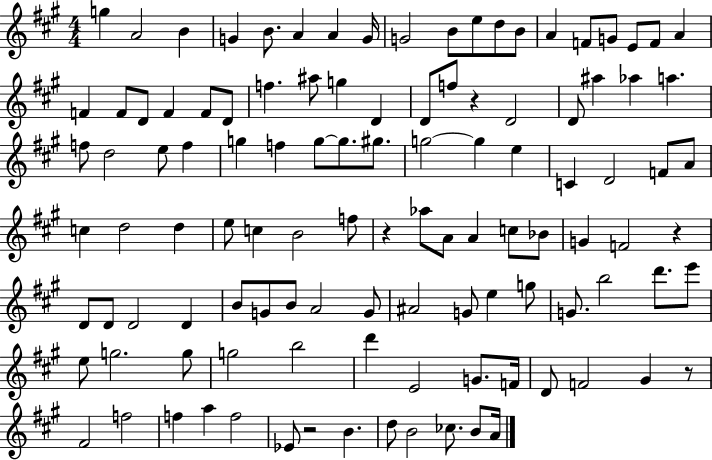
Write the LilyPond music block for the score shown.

{
  \clef treble
  \numericTimeSignature
  \time 4/4
  \key a \major
  g''4 a'2 b'4 | g'4 b'8. a'4 a'4 g'16 | g'2 b'8 e''8 d''8 b'8 | a'4 f'8 g'8 e'8 f'8 a'4 | \break f'4 f'8 d'8 f'4 f'8 d'8 | f''4. ais''8 g''4 d'4 | d'8 f''8 r4 d'2 | d'8 ais''4 aes''4 a''4. | \break f''8 d''2 e''8 f''4 | g''4 f''4 g''8~ g''8. gis''8. | g''2~ g''4 e''4 | c'4 d'2 f'8 a'8 | \break c''4 d''2 d''4 | e''8 c''4 b'2 f''8 | r4 aes''8 a'8 a'4 c''8 bes'8 | g'4 f'2 r4 | \break d'8 d'8 d'2 d'4 | b'8 g'8 b'8 a'2 g'8 | ais'2 g'8 e''4 g''8 | g'8. b''2 d'''8. e'''8 | \break e''8 g''2. g''8 | g''2 b''2 | d'''4 e'2 g'8. f'16 | d'8 f'2 gis'4 r8 | \break fis'2 f''2 | f''4 a''4 f''2 | ees'8 r2 b'4. | d''8 b'2 ces''8. b'8 a'16 | \break \bar "|."
}